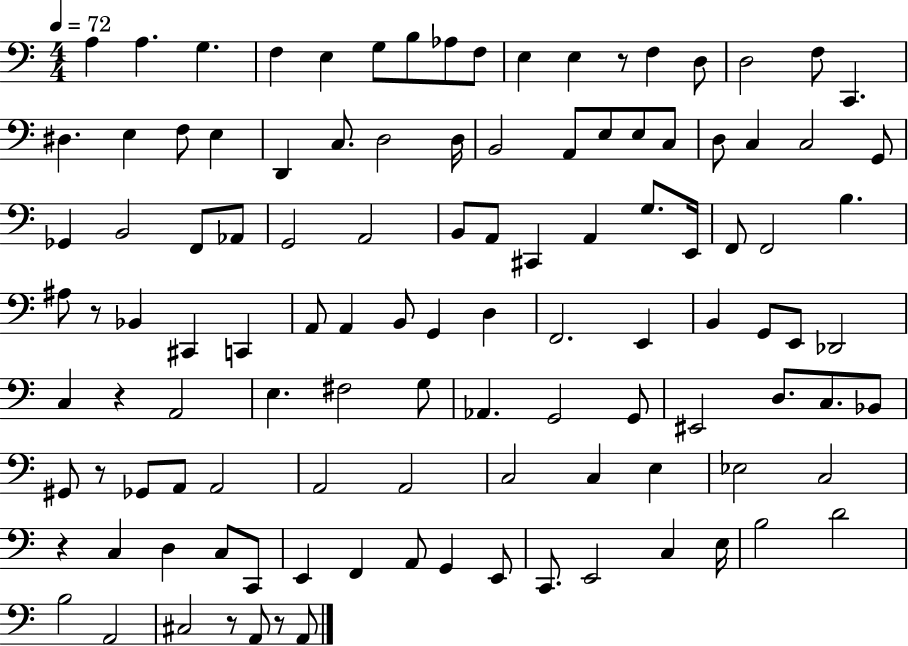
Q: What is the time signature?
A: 4/4